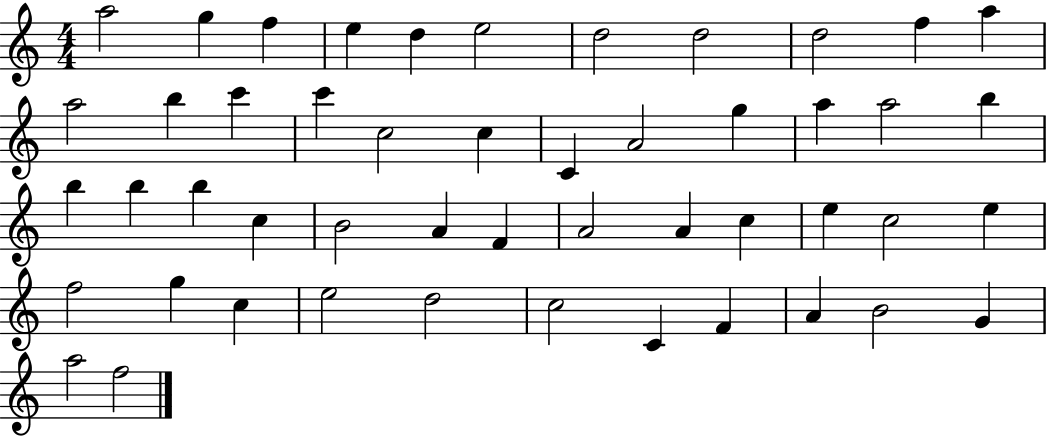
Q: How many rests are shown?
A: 0